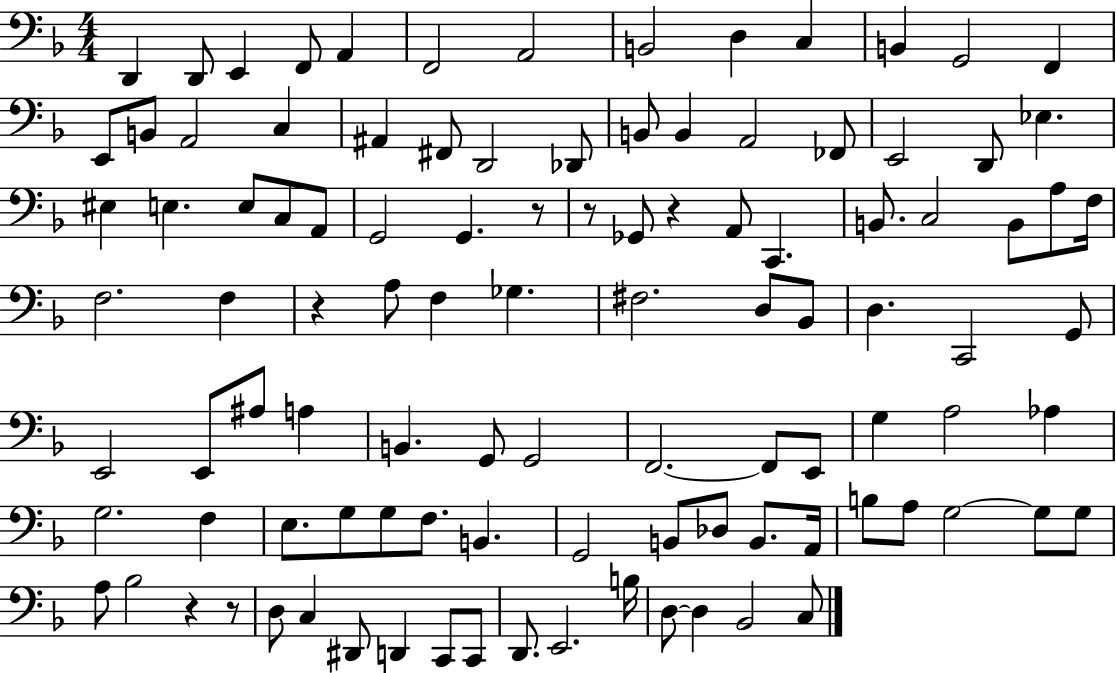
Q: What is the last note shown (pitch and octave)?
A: C3